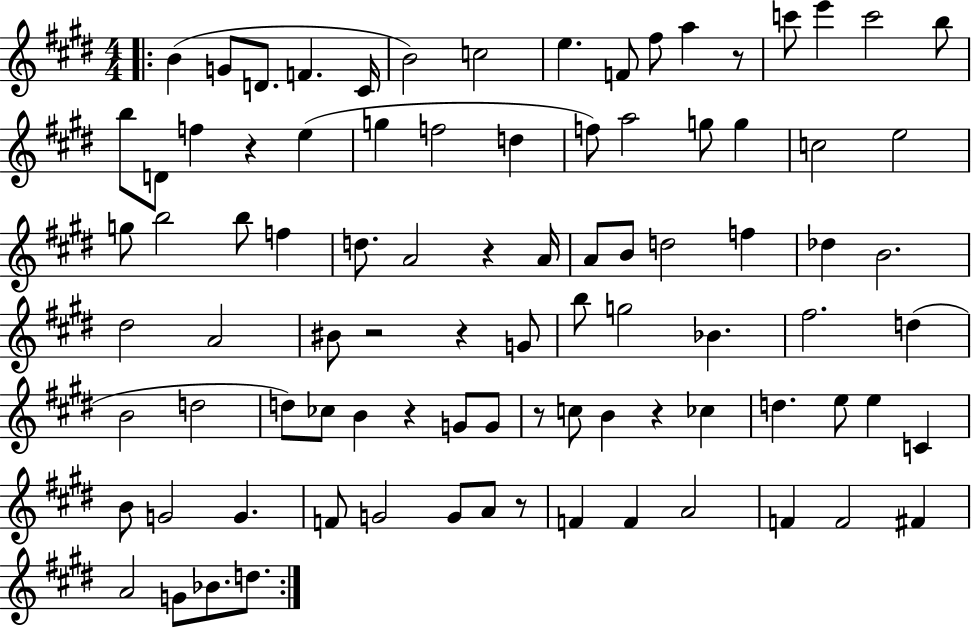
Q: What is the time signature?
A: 4/4